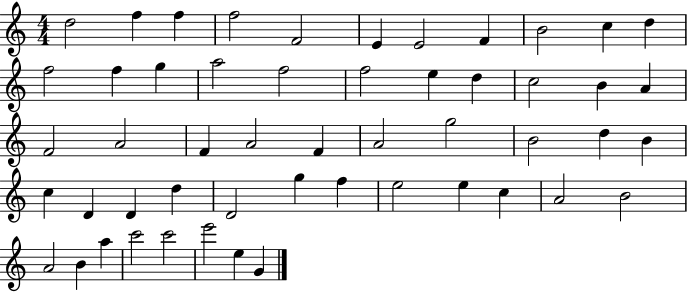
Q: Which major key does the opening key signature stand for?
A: C major